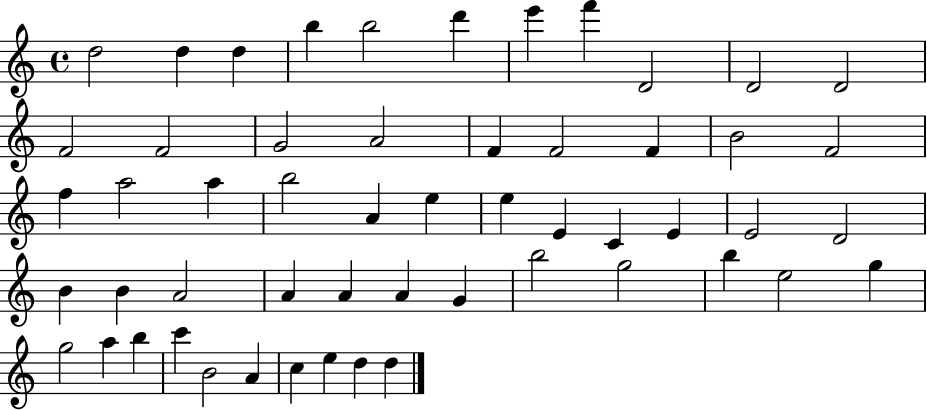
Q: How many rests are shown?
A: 0